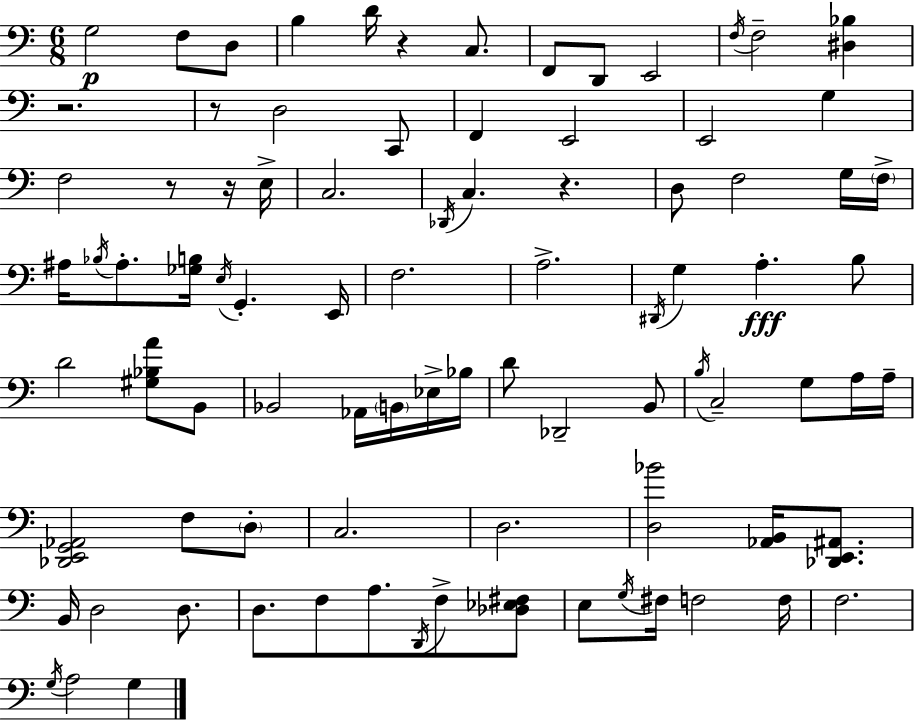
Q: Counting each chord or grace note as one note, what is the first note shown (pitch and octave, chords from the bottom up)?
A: G3